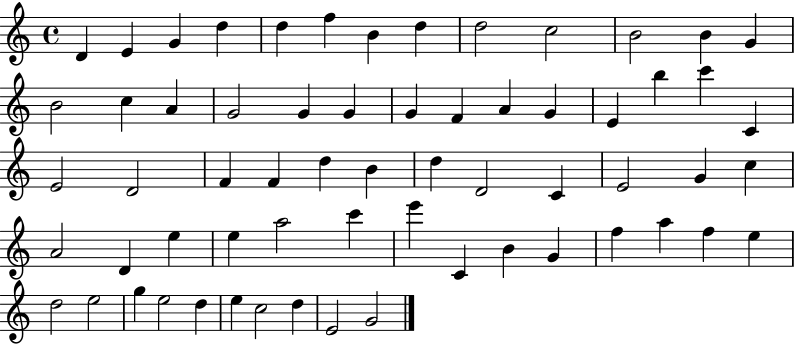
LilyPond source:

{
  \clef treble
  \time 4/4
  \defaultTimeSignature
  \key c \major
  d'4 e'4 g'4 d''4 | d''4 f''4 b'4 d''4 | d''2 c''2 | b'2 b'4 g'4 | \break b'2 c''4 a'4 | g'2 g'4 g'4 | g'4 f'4 a'4 g'4 | e'4 b''4 c'''4 c'4 | \break e'2 d'2 | f'4 f'4 d''4 b'4 | d''4 d'2 c'4 | e'2 g'4 c''4 | \break a'2 d'4 e''4 | e''4 a''2 c'''4 | e'''4 c'4 b'4 g'4 | f''4 a''4 f''4 e''4 | \break d''2 e''2 | g''4 e''2 d''4 | e''4 c''2 d''4 | e'2 g'2 | \break \bar "|."
}